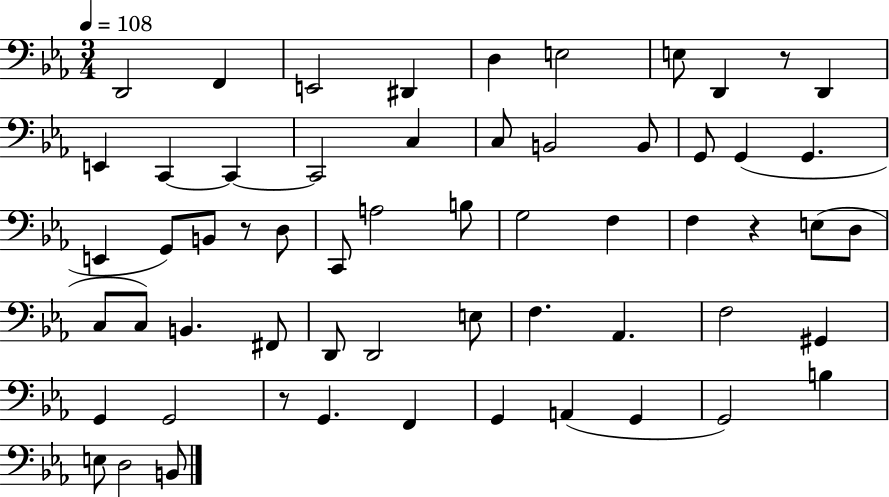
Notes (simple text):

D2/h F2/q E2/h D#2/q D3/q E3/h E3/e D2/q R/e D2/q E2/q C2/q C2/q C2/h C3/q C3/e B2/h B2/e G2/e G2/q G2/q. E2/q G2/e B2/e R/e D3/e C2/e A3/h B3/e G3/h F3/q F3/q R/q E3/e D3/e C3/e C3/e B2/q. F#2/e D2/e D2/h E3/e F3/q. Ab2/q. F3/h G#2/q G2/q G2/h R/e G2/q. F2/q G2/q A2/q G2/q G2/h B3/q E3/e D3/h B2/e